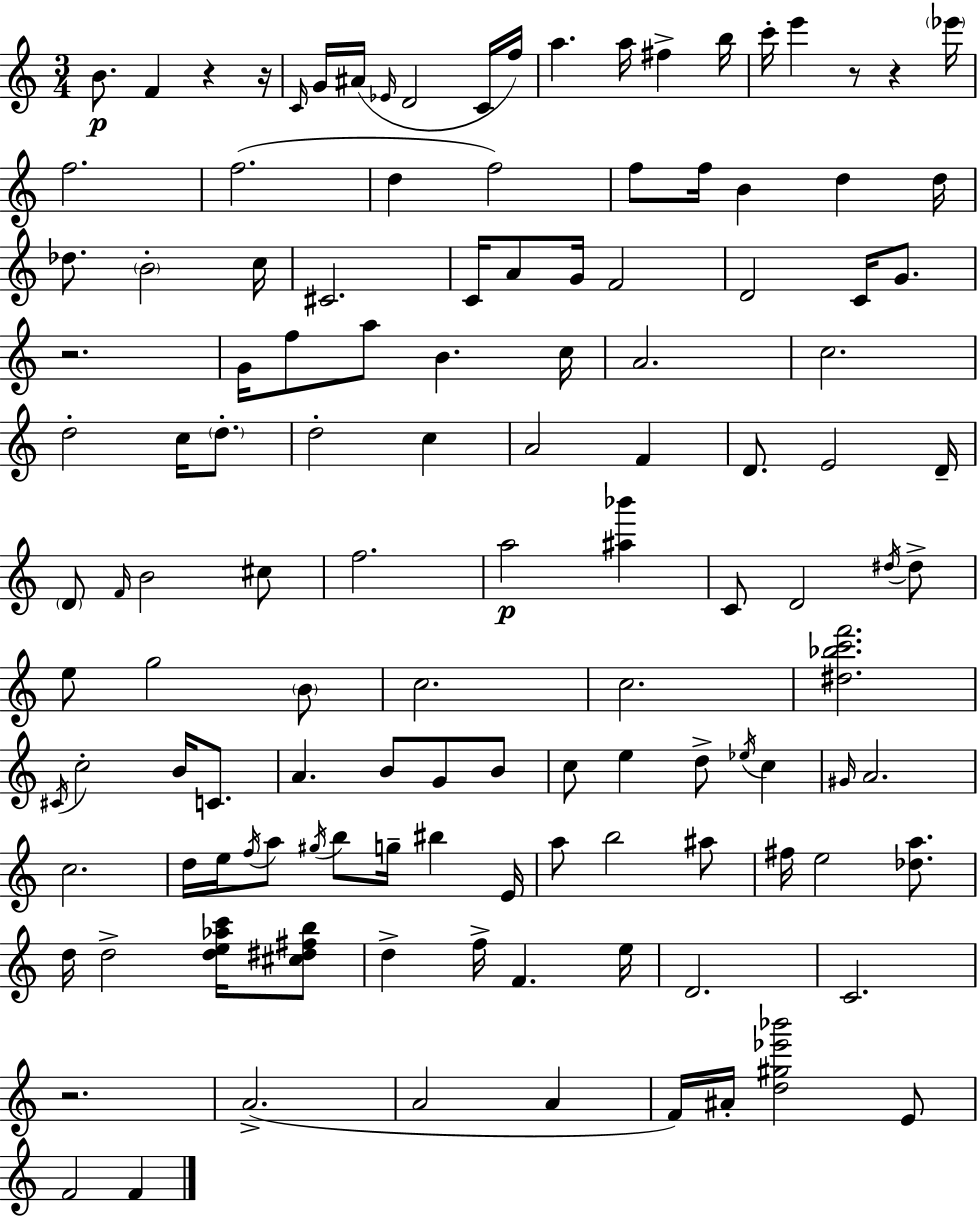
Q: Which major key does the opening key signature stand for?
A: C major